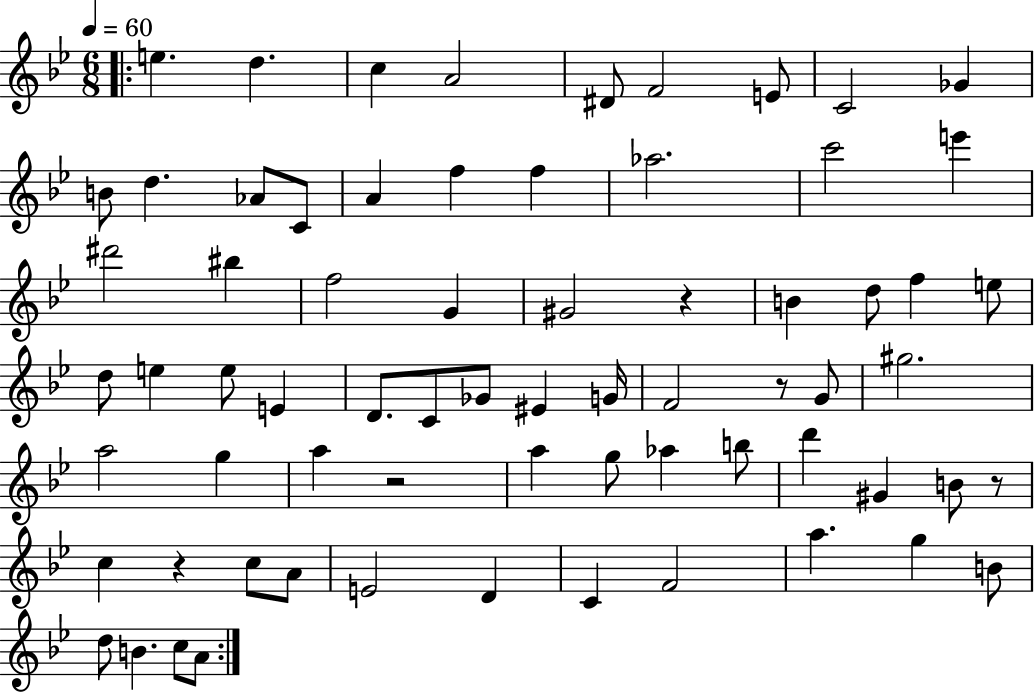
E5/q. D5/q. C5/q A4/h D#4/e F4/h E4/e C4/h Gb4/q B4/e D5/q. Ab4/e C4/e A4/q F5/q F5/q Ab5/h. C6/h E6/q D#6/h B#5/q F5/h G4/q G#4/h R/q B4/q D5/e F5/q E5/e D5/e E5/q E5/e E4/q D4/e. C4/e Gb4/e E#4/q G4/s F4/h R/e G4/e G#5/h. A5/h G5/q A5/q R/h A5/q G5/e Ab5/q B5/e D6/q G#4/q B4/e R/e C5/q R/q C5/e A4/e E4/h D4/q C4/q F4/h A5/q. G5/q B4/e D5/e B4/q. C5/e A4/e